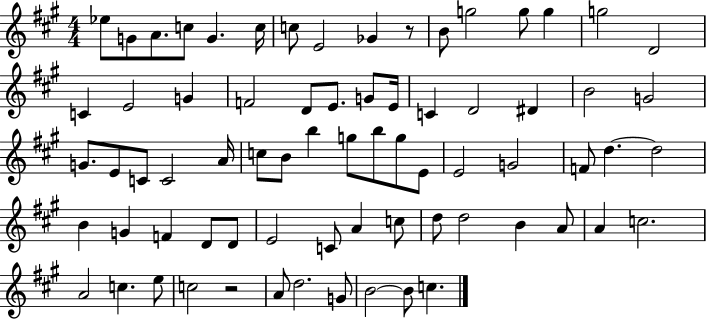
Eb5/e G4/e A4/e. C5/e G4/q. C5/s C5/e E4/h Gb4/q R/e B4/e G5/h G5/e G5/q G5/h D4/h C4/q E4/h G4/q F4/h D4/e E4/e. G4/e E4/s C4/q D4/h D#4/q B4/h G4/h G4/e. E4/e C4/e C4/h A4/s C5/e B4/e B5/q G5/e B5/e G5/e E4/e E4/h G4/h F4/e D5/q. D5/h B4/q G4/q F4/q D4/e D4/e E4/h C4/e A4/q C5/e D5/e D5/h B4/q A4/e A4/q C5/h. A4/h C5/q. E5/e C5/h R/h A4/e D5/h. G4/e B4/h B4/e C5/q.